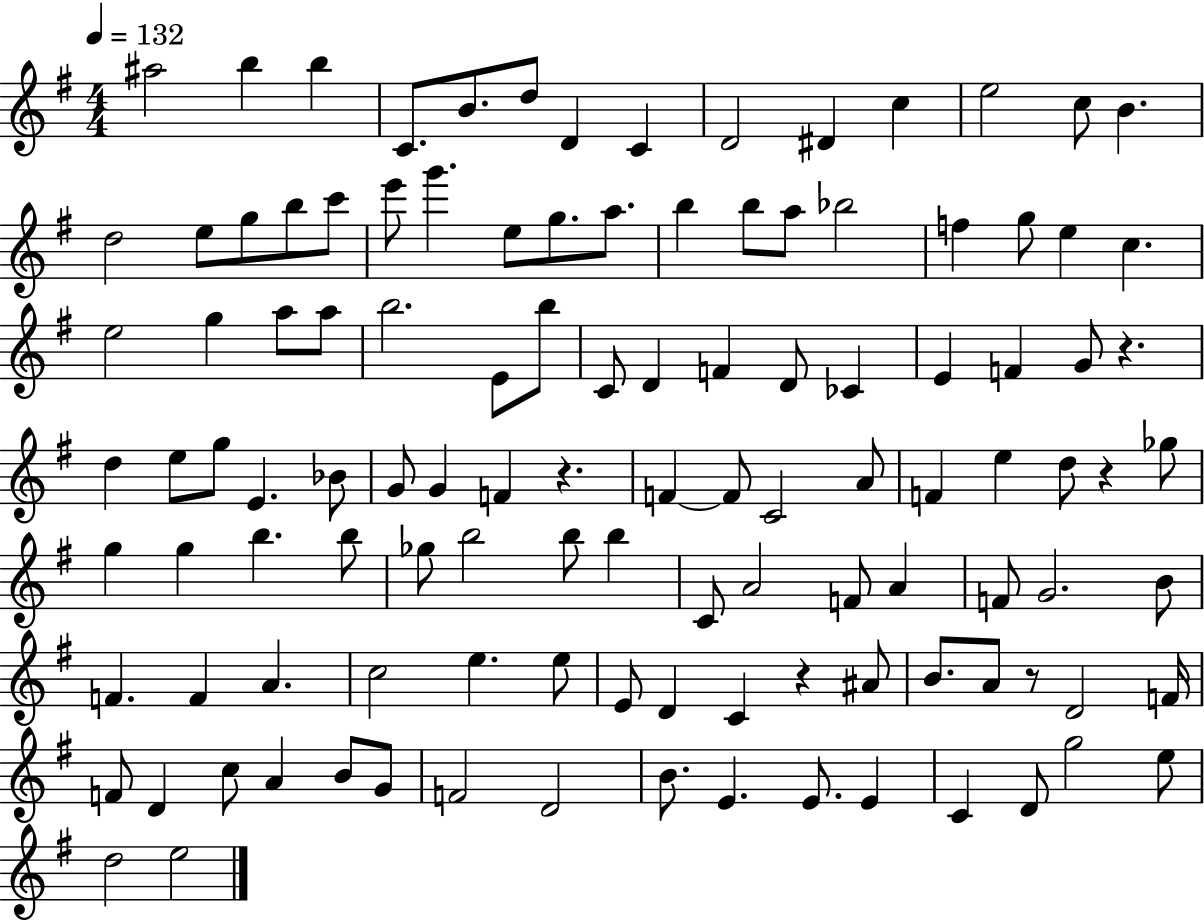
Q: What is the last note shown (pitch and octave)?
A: E5